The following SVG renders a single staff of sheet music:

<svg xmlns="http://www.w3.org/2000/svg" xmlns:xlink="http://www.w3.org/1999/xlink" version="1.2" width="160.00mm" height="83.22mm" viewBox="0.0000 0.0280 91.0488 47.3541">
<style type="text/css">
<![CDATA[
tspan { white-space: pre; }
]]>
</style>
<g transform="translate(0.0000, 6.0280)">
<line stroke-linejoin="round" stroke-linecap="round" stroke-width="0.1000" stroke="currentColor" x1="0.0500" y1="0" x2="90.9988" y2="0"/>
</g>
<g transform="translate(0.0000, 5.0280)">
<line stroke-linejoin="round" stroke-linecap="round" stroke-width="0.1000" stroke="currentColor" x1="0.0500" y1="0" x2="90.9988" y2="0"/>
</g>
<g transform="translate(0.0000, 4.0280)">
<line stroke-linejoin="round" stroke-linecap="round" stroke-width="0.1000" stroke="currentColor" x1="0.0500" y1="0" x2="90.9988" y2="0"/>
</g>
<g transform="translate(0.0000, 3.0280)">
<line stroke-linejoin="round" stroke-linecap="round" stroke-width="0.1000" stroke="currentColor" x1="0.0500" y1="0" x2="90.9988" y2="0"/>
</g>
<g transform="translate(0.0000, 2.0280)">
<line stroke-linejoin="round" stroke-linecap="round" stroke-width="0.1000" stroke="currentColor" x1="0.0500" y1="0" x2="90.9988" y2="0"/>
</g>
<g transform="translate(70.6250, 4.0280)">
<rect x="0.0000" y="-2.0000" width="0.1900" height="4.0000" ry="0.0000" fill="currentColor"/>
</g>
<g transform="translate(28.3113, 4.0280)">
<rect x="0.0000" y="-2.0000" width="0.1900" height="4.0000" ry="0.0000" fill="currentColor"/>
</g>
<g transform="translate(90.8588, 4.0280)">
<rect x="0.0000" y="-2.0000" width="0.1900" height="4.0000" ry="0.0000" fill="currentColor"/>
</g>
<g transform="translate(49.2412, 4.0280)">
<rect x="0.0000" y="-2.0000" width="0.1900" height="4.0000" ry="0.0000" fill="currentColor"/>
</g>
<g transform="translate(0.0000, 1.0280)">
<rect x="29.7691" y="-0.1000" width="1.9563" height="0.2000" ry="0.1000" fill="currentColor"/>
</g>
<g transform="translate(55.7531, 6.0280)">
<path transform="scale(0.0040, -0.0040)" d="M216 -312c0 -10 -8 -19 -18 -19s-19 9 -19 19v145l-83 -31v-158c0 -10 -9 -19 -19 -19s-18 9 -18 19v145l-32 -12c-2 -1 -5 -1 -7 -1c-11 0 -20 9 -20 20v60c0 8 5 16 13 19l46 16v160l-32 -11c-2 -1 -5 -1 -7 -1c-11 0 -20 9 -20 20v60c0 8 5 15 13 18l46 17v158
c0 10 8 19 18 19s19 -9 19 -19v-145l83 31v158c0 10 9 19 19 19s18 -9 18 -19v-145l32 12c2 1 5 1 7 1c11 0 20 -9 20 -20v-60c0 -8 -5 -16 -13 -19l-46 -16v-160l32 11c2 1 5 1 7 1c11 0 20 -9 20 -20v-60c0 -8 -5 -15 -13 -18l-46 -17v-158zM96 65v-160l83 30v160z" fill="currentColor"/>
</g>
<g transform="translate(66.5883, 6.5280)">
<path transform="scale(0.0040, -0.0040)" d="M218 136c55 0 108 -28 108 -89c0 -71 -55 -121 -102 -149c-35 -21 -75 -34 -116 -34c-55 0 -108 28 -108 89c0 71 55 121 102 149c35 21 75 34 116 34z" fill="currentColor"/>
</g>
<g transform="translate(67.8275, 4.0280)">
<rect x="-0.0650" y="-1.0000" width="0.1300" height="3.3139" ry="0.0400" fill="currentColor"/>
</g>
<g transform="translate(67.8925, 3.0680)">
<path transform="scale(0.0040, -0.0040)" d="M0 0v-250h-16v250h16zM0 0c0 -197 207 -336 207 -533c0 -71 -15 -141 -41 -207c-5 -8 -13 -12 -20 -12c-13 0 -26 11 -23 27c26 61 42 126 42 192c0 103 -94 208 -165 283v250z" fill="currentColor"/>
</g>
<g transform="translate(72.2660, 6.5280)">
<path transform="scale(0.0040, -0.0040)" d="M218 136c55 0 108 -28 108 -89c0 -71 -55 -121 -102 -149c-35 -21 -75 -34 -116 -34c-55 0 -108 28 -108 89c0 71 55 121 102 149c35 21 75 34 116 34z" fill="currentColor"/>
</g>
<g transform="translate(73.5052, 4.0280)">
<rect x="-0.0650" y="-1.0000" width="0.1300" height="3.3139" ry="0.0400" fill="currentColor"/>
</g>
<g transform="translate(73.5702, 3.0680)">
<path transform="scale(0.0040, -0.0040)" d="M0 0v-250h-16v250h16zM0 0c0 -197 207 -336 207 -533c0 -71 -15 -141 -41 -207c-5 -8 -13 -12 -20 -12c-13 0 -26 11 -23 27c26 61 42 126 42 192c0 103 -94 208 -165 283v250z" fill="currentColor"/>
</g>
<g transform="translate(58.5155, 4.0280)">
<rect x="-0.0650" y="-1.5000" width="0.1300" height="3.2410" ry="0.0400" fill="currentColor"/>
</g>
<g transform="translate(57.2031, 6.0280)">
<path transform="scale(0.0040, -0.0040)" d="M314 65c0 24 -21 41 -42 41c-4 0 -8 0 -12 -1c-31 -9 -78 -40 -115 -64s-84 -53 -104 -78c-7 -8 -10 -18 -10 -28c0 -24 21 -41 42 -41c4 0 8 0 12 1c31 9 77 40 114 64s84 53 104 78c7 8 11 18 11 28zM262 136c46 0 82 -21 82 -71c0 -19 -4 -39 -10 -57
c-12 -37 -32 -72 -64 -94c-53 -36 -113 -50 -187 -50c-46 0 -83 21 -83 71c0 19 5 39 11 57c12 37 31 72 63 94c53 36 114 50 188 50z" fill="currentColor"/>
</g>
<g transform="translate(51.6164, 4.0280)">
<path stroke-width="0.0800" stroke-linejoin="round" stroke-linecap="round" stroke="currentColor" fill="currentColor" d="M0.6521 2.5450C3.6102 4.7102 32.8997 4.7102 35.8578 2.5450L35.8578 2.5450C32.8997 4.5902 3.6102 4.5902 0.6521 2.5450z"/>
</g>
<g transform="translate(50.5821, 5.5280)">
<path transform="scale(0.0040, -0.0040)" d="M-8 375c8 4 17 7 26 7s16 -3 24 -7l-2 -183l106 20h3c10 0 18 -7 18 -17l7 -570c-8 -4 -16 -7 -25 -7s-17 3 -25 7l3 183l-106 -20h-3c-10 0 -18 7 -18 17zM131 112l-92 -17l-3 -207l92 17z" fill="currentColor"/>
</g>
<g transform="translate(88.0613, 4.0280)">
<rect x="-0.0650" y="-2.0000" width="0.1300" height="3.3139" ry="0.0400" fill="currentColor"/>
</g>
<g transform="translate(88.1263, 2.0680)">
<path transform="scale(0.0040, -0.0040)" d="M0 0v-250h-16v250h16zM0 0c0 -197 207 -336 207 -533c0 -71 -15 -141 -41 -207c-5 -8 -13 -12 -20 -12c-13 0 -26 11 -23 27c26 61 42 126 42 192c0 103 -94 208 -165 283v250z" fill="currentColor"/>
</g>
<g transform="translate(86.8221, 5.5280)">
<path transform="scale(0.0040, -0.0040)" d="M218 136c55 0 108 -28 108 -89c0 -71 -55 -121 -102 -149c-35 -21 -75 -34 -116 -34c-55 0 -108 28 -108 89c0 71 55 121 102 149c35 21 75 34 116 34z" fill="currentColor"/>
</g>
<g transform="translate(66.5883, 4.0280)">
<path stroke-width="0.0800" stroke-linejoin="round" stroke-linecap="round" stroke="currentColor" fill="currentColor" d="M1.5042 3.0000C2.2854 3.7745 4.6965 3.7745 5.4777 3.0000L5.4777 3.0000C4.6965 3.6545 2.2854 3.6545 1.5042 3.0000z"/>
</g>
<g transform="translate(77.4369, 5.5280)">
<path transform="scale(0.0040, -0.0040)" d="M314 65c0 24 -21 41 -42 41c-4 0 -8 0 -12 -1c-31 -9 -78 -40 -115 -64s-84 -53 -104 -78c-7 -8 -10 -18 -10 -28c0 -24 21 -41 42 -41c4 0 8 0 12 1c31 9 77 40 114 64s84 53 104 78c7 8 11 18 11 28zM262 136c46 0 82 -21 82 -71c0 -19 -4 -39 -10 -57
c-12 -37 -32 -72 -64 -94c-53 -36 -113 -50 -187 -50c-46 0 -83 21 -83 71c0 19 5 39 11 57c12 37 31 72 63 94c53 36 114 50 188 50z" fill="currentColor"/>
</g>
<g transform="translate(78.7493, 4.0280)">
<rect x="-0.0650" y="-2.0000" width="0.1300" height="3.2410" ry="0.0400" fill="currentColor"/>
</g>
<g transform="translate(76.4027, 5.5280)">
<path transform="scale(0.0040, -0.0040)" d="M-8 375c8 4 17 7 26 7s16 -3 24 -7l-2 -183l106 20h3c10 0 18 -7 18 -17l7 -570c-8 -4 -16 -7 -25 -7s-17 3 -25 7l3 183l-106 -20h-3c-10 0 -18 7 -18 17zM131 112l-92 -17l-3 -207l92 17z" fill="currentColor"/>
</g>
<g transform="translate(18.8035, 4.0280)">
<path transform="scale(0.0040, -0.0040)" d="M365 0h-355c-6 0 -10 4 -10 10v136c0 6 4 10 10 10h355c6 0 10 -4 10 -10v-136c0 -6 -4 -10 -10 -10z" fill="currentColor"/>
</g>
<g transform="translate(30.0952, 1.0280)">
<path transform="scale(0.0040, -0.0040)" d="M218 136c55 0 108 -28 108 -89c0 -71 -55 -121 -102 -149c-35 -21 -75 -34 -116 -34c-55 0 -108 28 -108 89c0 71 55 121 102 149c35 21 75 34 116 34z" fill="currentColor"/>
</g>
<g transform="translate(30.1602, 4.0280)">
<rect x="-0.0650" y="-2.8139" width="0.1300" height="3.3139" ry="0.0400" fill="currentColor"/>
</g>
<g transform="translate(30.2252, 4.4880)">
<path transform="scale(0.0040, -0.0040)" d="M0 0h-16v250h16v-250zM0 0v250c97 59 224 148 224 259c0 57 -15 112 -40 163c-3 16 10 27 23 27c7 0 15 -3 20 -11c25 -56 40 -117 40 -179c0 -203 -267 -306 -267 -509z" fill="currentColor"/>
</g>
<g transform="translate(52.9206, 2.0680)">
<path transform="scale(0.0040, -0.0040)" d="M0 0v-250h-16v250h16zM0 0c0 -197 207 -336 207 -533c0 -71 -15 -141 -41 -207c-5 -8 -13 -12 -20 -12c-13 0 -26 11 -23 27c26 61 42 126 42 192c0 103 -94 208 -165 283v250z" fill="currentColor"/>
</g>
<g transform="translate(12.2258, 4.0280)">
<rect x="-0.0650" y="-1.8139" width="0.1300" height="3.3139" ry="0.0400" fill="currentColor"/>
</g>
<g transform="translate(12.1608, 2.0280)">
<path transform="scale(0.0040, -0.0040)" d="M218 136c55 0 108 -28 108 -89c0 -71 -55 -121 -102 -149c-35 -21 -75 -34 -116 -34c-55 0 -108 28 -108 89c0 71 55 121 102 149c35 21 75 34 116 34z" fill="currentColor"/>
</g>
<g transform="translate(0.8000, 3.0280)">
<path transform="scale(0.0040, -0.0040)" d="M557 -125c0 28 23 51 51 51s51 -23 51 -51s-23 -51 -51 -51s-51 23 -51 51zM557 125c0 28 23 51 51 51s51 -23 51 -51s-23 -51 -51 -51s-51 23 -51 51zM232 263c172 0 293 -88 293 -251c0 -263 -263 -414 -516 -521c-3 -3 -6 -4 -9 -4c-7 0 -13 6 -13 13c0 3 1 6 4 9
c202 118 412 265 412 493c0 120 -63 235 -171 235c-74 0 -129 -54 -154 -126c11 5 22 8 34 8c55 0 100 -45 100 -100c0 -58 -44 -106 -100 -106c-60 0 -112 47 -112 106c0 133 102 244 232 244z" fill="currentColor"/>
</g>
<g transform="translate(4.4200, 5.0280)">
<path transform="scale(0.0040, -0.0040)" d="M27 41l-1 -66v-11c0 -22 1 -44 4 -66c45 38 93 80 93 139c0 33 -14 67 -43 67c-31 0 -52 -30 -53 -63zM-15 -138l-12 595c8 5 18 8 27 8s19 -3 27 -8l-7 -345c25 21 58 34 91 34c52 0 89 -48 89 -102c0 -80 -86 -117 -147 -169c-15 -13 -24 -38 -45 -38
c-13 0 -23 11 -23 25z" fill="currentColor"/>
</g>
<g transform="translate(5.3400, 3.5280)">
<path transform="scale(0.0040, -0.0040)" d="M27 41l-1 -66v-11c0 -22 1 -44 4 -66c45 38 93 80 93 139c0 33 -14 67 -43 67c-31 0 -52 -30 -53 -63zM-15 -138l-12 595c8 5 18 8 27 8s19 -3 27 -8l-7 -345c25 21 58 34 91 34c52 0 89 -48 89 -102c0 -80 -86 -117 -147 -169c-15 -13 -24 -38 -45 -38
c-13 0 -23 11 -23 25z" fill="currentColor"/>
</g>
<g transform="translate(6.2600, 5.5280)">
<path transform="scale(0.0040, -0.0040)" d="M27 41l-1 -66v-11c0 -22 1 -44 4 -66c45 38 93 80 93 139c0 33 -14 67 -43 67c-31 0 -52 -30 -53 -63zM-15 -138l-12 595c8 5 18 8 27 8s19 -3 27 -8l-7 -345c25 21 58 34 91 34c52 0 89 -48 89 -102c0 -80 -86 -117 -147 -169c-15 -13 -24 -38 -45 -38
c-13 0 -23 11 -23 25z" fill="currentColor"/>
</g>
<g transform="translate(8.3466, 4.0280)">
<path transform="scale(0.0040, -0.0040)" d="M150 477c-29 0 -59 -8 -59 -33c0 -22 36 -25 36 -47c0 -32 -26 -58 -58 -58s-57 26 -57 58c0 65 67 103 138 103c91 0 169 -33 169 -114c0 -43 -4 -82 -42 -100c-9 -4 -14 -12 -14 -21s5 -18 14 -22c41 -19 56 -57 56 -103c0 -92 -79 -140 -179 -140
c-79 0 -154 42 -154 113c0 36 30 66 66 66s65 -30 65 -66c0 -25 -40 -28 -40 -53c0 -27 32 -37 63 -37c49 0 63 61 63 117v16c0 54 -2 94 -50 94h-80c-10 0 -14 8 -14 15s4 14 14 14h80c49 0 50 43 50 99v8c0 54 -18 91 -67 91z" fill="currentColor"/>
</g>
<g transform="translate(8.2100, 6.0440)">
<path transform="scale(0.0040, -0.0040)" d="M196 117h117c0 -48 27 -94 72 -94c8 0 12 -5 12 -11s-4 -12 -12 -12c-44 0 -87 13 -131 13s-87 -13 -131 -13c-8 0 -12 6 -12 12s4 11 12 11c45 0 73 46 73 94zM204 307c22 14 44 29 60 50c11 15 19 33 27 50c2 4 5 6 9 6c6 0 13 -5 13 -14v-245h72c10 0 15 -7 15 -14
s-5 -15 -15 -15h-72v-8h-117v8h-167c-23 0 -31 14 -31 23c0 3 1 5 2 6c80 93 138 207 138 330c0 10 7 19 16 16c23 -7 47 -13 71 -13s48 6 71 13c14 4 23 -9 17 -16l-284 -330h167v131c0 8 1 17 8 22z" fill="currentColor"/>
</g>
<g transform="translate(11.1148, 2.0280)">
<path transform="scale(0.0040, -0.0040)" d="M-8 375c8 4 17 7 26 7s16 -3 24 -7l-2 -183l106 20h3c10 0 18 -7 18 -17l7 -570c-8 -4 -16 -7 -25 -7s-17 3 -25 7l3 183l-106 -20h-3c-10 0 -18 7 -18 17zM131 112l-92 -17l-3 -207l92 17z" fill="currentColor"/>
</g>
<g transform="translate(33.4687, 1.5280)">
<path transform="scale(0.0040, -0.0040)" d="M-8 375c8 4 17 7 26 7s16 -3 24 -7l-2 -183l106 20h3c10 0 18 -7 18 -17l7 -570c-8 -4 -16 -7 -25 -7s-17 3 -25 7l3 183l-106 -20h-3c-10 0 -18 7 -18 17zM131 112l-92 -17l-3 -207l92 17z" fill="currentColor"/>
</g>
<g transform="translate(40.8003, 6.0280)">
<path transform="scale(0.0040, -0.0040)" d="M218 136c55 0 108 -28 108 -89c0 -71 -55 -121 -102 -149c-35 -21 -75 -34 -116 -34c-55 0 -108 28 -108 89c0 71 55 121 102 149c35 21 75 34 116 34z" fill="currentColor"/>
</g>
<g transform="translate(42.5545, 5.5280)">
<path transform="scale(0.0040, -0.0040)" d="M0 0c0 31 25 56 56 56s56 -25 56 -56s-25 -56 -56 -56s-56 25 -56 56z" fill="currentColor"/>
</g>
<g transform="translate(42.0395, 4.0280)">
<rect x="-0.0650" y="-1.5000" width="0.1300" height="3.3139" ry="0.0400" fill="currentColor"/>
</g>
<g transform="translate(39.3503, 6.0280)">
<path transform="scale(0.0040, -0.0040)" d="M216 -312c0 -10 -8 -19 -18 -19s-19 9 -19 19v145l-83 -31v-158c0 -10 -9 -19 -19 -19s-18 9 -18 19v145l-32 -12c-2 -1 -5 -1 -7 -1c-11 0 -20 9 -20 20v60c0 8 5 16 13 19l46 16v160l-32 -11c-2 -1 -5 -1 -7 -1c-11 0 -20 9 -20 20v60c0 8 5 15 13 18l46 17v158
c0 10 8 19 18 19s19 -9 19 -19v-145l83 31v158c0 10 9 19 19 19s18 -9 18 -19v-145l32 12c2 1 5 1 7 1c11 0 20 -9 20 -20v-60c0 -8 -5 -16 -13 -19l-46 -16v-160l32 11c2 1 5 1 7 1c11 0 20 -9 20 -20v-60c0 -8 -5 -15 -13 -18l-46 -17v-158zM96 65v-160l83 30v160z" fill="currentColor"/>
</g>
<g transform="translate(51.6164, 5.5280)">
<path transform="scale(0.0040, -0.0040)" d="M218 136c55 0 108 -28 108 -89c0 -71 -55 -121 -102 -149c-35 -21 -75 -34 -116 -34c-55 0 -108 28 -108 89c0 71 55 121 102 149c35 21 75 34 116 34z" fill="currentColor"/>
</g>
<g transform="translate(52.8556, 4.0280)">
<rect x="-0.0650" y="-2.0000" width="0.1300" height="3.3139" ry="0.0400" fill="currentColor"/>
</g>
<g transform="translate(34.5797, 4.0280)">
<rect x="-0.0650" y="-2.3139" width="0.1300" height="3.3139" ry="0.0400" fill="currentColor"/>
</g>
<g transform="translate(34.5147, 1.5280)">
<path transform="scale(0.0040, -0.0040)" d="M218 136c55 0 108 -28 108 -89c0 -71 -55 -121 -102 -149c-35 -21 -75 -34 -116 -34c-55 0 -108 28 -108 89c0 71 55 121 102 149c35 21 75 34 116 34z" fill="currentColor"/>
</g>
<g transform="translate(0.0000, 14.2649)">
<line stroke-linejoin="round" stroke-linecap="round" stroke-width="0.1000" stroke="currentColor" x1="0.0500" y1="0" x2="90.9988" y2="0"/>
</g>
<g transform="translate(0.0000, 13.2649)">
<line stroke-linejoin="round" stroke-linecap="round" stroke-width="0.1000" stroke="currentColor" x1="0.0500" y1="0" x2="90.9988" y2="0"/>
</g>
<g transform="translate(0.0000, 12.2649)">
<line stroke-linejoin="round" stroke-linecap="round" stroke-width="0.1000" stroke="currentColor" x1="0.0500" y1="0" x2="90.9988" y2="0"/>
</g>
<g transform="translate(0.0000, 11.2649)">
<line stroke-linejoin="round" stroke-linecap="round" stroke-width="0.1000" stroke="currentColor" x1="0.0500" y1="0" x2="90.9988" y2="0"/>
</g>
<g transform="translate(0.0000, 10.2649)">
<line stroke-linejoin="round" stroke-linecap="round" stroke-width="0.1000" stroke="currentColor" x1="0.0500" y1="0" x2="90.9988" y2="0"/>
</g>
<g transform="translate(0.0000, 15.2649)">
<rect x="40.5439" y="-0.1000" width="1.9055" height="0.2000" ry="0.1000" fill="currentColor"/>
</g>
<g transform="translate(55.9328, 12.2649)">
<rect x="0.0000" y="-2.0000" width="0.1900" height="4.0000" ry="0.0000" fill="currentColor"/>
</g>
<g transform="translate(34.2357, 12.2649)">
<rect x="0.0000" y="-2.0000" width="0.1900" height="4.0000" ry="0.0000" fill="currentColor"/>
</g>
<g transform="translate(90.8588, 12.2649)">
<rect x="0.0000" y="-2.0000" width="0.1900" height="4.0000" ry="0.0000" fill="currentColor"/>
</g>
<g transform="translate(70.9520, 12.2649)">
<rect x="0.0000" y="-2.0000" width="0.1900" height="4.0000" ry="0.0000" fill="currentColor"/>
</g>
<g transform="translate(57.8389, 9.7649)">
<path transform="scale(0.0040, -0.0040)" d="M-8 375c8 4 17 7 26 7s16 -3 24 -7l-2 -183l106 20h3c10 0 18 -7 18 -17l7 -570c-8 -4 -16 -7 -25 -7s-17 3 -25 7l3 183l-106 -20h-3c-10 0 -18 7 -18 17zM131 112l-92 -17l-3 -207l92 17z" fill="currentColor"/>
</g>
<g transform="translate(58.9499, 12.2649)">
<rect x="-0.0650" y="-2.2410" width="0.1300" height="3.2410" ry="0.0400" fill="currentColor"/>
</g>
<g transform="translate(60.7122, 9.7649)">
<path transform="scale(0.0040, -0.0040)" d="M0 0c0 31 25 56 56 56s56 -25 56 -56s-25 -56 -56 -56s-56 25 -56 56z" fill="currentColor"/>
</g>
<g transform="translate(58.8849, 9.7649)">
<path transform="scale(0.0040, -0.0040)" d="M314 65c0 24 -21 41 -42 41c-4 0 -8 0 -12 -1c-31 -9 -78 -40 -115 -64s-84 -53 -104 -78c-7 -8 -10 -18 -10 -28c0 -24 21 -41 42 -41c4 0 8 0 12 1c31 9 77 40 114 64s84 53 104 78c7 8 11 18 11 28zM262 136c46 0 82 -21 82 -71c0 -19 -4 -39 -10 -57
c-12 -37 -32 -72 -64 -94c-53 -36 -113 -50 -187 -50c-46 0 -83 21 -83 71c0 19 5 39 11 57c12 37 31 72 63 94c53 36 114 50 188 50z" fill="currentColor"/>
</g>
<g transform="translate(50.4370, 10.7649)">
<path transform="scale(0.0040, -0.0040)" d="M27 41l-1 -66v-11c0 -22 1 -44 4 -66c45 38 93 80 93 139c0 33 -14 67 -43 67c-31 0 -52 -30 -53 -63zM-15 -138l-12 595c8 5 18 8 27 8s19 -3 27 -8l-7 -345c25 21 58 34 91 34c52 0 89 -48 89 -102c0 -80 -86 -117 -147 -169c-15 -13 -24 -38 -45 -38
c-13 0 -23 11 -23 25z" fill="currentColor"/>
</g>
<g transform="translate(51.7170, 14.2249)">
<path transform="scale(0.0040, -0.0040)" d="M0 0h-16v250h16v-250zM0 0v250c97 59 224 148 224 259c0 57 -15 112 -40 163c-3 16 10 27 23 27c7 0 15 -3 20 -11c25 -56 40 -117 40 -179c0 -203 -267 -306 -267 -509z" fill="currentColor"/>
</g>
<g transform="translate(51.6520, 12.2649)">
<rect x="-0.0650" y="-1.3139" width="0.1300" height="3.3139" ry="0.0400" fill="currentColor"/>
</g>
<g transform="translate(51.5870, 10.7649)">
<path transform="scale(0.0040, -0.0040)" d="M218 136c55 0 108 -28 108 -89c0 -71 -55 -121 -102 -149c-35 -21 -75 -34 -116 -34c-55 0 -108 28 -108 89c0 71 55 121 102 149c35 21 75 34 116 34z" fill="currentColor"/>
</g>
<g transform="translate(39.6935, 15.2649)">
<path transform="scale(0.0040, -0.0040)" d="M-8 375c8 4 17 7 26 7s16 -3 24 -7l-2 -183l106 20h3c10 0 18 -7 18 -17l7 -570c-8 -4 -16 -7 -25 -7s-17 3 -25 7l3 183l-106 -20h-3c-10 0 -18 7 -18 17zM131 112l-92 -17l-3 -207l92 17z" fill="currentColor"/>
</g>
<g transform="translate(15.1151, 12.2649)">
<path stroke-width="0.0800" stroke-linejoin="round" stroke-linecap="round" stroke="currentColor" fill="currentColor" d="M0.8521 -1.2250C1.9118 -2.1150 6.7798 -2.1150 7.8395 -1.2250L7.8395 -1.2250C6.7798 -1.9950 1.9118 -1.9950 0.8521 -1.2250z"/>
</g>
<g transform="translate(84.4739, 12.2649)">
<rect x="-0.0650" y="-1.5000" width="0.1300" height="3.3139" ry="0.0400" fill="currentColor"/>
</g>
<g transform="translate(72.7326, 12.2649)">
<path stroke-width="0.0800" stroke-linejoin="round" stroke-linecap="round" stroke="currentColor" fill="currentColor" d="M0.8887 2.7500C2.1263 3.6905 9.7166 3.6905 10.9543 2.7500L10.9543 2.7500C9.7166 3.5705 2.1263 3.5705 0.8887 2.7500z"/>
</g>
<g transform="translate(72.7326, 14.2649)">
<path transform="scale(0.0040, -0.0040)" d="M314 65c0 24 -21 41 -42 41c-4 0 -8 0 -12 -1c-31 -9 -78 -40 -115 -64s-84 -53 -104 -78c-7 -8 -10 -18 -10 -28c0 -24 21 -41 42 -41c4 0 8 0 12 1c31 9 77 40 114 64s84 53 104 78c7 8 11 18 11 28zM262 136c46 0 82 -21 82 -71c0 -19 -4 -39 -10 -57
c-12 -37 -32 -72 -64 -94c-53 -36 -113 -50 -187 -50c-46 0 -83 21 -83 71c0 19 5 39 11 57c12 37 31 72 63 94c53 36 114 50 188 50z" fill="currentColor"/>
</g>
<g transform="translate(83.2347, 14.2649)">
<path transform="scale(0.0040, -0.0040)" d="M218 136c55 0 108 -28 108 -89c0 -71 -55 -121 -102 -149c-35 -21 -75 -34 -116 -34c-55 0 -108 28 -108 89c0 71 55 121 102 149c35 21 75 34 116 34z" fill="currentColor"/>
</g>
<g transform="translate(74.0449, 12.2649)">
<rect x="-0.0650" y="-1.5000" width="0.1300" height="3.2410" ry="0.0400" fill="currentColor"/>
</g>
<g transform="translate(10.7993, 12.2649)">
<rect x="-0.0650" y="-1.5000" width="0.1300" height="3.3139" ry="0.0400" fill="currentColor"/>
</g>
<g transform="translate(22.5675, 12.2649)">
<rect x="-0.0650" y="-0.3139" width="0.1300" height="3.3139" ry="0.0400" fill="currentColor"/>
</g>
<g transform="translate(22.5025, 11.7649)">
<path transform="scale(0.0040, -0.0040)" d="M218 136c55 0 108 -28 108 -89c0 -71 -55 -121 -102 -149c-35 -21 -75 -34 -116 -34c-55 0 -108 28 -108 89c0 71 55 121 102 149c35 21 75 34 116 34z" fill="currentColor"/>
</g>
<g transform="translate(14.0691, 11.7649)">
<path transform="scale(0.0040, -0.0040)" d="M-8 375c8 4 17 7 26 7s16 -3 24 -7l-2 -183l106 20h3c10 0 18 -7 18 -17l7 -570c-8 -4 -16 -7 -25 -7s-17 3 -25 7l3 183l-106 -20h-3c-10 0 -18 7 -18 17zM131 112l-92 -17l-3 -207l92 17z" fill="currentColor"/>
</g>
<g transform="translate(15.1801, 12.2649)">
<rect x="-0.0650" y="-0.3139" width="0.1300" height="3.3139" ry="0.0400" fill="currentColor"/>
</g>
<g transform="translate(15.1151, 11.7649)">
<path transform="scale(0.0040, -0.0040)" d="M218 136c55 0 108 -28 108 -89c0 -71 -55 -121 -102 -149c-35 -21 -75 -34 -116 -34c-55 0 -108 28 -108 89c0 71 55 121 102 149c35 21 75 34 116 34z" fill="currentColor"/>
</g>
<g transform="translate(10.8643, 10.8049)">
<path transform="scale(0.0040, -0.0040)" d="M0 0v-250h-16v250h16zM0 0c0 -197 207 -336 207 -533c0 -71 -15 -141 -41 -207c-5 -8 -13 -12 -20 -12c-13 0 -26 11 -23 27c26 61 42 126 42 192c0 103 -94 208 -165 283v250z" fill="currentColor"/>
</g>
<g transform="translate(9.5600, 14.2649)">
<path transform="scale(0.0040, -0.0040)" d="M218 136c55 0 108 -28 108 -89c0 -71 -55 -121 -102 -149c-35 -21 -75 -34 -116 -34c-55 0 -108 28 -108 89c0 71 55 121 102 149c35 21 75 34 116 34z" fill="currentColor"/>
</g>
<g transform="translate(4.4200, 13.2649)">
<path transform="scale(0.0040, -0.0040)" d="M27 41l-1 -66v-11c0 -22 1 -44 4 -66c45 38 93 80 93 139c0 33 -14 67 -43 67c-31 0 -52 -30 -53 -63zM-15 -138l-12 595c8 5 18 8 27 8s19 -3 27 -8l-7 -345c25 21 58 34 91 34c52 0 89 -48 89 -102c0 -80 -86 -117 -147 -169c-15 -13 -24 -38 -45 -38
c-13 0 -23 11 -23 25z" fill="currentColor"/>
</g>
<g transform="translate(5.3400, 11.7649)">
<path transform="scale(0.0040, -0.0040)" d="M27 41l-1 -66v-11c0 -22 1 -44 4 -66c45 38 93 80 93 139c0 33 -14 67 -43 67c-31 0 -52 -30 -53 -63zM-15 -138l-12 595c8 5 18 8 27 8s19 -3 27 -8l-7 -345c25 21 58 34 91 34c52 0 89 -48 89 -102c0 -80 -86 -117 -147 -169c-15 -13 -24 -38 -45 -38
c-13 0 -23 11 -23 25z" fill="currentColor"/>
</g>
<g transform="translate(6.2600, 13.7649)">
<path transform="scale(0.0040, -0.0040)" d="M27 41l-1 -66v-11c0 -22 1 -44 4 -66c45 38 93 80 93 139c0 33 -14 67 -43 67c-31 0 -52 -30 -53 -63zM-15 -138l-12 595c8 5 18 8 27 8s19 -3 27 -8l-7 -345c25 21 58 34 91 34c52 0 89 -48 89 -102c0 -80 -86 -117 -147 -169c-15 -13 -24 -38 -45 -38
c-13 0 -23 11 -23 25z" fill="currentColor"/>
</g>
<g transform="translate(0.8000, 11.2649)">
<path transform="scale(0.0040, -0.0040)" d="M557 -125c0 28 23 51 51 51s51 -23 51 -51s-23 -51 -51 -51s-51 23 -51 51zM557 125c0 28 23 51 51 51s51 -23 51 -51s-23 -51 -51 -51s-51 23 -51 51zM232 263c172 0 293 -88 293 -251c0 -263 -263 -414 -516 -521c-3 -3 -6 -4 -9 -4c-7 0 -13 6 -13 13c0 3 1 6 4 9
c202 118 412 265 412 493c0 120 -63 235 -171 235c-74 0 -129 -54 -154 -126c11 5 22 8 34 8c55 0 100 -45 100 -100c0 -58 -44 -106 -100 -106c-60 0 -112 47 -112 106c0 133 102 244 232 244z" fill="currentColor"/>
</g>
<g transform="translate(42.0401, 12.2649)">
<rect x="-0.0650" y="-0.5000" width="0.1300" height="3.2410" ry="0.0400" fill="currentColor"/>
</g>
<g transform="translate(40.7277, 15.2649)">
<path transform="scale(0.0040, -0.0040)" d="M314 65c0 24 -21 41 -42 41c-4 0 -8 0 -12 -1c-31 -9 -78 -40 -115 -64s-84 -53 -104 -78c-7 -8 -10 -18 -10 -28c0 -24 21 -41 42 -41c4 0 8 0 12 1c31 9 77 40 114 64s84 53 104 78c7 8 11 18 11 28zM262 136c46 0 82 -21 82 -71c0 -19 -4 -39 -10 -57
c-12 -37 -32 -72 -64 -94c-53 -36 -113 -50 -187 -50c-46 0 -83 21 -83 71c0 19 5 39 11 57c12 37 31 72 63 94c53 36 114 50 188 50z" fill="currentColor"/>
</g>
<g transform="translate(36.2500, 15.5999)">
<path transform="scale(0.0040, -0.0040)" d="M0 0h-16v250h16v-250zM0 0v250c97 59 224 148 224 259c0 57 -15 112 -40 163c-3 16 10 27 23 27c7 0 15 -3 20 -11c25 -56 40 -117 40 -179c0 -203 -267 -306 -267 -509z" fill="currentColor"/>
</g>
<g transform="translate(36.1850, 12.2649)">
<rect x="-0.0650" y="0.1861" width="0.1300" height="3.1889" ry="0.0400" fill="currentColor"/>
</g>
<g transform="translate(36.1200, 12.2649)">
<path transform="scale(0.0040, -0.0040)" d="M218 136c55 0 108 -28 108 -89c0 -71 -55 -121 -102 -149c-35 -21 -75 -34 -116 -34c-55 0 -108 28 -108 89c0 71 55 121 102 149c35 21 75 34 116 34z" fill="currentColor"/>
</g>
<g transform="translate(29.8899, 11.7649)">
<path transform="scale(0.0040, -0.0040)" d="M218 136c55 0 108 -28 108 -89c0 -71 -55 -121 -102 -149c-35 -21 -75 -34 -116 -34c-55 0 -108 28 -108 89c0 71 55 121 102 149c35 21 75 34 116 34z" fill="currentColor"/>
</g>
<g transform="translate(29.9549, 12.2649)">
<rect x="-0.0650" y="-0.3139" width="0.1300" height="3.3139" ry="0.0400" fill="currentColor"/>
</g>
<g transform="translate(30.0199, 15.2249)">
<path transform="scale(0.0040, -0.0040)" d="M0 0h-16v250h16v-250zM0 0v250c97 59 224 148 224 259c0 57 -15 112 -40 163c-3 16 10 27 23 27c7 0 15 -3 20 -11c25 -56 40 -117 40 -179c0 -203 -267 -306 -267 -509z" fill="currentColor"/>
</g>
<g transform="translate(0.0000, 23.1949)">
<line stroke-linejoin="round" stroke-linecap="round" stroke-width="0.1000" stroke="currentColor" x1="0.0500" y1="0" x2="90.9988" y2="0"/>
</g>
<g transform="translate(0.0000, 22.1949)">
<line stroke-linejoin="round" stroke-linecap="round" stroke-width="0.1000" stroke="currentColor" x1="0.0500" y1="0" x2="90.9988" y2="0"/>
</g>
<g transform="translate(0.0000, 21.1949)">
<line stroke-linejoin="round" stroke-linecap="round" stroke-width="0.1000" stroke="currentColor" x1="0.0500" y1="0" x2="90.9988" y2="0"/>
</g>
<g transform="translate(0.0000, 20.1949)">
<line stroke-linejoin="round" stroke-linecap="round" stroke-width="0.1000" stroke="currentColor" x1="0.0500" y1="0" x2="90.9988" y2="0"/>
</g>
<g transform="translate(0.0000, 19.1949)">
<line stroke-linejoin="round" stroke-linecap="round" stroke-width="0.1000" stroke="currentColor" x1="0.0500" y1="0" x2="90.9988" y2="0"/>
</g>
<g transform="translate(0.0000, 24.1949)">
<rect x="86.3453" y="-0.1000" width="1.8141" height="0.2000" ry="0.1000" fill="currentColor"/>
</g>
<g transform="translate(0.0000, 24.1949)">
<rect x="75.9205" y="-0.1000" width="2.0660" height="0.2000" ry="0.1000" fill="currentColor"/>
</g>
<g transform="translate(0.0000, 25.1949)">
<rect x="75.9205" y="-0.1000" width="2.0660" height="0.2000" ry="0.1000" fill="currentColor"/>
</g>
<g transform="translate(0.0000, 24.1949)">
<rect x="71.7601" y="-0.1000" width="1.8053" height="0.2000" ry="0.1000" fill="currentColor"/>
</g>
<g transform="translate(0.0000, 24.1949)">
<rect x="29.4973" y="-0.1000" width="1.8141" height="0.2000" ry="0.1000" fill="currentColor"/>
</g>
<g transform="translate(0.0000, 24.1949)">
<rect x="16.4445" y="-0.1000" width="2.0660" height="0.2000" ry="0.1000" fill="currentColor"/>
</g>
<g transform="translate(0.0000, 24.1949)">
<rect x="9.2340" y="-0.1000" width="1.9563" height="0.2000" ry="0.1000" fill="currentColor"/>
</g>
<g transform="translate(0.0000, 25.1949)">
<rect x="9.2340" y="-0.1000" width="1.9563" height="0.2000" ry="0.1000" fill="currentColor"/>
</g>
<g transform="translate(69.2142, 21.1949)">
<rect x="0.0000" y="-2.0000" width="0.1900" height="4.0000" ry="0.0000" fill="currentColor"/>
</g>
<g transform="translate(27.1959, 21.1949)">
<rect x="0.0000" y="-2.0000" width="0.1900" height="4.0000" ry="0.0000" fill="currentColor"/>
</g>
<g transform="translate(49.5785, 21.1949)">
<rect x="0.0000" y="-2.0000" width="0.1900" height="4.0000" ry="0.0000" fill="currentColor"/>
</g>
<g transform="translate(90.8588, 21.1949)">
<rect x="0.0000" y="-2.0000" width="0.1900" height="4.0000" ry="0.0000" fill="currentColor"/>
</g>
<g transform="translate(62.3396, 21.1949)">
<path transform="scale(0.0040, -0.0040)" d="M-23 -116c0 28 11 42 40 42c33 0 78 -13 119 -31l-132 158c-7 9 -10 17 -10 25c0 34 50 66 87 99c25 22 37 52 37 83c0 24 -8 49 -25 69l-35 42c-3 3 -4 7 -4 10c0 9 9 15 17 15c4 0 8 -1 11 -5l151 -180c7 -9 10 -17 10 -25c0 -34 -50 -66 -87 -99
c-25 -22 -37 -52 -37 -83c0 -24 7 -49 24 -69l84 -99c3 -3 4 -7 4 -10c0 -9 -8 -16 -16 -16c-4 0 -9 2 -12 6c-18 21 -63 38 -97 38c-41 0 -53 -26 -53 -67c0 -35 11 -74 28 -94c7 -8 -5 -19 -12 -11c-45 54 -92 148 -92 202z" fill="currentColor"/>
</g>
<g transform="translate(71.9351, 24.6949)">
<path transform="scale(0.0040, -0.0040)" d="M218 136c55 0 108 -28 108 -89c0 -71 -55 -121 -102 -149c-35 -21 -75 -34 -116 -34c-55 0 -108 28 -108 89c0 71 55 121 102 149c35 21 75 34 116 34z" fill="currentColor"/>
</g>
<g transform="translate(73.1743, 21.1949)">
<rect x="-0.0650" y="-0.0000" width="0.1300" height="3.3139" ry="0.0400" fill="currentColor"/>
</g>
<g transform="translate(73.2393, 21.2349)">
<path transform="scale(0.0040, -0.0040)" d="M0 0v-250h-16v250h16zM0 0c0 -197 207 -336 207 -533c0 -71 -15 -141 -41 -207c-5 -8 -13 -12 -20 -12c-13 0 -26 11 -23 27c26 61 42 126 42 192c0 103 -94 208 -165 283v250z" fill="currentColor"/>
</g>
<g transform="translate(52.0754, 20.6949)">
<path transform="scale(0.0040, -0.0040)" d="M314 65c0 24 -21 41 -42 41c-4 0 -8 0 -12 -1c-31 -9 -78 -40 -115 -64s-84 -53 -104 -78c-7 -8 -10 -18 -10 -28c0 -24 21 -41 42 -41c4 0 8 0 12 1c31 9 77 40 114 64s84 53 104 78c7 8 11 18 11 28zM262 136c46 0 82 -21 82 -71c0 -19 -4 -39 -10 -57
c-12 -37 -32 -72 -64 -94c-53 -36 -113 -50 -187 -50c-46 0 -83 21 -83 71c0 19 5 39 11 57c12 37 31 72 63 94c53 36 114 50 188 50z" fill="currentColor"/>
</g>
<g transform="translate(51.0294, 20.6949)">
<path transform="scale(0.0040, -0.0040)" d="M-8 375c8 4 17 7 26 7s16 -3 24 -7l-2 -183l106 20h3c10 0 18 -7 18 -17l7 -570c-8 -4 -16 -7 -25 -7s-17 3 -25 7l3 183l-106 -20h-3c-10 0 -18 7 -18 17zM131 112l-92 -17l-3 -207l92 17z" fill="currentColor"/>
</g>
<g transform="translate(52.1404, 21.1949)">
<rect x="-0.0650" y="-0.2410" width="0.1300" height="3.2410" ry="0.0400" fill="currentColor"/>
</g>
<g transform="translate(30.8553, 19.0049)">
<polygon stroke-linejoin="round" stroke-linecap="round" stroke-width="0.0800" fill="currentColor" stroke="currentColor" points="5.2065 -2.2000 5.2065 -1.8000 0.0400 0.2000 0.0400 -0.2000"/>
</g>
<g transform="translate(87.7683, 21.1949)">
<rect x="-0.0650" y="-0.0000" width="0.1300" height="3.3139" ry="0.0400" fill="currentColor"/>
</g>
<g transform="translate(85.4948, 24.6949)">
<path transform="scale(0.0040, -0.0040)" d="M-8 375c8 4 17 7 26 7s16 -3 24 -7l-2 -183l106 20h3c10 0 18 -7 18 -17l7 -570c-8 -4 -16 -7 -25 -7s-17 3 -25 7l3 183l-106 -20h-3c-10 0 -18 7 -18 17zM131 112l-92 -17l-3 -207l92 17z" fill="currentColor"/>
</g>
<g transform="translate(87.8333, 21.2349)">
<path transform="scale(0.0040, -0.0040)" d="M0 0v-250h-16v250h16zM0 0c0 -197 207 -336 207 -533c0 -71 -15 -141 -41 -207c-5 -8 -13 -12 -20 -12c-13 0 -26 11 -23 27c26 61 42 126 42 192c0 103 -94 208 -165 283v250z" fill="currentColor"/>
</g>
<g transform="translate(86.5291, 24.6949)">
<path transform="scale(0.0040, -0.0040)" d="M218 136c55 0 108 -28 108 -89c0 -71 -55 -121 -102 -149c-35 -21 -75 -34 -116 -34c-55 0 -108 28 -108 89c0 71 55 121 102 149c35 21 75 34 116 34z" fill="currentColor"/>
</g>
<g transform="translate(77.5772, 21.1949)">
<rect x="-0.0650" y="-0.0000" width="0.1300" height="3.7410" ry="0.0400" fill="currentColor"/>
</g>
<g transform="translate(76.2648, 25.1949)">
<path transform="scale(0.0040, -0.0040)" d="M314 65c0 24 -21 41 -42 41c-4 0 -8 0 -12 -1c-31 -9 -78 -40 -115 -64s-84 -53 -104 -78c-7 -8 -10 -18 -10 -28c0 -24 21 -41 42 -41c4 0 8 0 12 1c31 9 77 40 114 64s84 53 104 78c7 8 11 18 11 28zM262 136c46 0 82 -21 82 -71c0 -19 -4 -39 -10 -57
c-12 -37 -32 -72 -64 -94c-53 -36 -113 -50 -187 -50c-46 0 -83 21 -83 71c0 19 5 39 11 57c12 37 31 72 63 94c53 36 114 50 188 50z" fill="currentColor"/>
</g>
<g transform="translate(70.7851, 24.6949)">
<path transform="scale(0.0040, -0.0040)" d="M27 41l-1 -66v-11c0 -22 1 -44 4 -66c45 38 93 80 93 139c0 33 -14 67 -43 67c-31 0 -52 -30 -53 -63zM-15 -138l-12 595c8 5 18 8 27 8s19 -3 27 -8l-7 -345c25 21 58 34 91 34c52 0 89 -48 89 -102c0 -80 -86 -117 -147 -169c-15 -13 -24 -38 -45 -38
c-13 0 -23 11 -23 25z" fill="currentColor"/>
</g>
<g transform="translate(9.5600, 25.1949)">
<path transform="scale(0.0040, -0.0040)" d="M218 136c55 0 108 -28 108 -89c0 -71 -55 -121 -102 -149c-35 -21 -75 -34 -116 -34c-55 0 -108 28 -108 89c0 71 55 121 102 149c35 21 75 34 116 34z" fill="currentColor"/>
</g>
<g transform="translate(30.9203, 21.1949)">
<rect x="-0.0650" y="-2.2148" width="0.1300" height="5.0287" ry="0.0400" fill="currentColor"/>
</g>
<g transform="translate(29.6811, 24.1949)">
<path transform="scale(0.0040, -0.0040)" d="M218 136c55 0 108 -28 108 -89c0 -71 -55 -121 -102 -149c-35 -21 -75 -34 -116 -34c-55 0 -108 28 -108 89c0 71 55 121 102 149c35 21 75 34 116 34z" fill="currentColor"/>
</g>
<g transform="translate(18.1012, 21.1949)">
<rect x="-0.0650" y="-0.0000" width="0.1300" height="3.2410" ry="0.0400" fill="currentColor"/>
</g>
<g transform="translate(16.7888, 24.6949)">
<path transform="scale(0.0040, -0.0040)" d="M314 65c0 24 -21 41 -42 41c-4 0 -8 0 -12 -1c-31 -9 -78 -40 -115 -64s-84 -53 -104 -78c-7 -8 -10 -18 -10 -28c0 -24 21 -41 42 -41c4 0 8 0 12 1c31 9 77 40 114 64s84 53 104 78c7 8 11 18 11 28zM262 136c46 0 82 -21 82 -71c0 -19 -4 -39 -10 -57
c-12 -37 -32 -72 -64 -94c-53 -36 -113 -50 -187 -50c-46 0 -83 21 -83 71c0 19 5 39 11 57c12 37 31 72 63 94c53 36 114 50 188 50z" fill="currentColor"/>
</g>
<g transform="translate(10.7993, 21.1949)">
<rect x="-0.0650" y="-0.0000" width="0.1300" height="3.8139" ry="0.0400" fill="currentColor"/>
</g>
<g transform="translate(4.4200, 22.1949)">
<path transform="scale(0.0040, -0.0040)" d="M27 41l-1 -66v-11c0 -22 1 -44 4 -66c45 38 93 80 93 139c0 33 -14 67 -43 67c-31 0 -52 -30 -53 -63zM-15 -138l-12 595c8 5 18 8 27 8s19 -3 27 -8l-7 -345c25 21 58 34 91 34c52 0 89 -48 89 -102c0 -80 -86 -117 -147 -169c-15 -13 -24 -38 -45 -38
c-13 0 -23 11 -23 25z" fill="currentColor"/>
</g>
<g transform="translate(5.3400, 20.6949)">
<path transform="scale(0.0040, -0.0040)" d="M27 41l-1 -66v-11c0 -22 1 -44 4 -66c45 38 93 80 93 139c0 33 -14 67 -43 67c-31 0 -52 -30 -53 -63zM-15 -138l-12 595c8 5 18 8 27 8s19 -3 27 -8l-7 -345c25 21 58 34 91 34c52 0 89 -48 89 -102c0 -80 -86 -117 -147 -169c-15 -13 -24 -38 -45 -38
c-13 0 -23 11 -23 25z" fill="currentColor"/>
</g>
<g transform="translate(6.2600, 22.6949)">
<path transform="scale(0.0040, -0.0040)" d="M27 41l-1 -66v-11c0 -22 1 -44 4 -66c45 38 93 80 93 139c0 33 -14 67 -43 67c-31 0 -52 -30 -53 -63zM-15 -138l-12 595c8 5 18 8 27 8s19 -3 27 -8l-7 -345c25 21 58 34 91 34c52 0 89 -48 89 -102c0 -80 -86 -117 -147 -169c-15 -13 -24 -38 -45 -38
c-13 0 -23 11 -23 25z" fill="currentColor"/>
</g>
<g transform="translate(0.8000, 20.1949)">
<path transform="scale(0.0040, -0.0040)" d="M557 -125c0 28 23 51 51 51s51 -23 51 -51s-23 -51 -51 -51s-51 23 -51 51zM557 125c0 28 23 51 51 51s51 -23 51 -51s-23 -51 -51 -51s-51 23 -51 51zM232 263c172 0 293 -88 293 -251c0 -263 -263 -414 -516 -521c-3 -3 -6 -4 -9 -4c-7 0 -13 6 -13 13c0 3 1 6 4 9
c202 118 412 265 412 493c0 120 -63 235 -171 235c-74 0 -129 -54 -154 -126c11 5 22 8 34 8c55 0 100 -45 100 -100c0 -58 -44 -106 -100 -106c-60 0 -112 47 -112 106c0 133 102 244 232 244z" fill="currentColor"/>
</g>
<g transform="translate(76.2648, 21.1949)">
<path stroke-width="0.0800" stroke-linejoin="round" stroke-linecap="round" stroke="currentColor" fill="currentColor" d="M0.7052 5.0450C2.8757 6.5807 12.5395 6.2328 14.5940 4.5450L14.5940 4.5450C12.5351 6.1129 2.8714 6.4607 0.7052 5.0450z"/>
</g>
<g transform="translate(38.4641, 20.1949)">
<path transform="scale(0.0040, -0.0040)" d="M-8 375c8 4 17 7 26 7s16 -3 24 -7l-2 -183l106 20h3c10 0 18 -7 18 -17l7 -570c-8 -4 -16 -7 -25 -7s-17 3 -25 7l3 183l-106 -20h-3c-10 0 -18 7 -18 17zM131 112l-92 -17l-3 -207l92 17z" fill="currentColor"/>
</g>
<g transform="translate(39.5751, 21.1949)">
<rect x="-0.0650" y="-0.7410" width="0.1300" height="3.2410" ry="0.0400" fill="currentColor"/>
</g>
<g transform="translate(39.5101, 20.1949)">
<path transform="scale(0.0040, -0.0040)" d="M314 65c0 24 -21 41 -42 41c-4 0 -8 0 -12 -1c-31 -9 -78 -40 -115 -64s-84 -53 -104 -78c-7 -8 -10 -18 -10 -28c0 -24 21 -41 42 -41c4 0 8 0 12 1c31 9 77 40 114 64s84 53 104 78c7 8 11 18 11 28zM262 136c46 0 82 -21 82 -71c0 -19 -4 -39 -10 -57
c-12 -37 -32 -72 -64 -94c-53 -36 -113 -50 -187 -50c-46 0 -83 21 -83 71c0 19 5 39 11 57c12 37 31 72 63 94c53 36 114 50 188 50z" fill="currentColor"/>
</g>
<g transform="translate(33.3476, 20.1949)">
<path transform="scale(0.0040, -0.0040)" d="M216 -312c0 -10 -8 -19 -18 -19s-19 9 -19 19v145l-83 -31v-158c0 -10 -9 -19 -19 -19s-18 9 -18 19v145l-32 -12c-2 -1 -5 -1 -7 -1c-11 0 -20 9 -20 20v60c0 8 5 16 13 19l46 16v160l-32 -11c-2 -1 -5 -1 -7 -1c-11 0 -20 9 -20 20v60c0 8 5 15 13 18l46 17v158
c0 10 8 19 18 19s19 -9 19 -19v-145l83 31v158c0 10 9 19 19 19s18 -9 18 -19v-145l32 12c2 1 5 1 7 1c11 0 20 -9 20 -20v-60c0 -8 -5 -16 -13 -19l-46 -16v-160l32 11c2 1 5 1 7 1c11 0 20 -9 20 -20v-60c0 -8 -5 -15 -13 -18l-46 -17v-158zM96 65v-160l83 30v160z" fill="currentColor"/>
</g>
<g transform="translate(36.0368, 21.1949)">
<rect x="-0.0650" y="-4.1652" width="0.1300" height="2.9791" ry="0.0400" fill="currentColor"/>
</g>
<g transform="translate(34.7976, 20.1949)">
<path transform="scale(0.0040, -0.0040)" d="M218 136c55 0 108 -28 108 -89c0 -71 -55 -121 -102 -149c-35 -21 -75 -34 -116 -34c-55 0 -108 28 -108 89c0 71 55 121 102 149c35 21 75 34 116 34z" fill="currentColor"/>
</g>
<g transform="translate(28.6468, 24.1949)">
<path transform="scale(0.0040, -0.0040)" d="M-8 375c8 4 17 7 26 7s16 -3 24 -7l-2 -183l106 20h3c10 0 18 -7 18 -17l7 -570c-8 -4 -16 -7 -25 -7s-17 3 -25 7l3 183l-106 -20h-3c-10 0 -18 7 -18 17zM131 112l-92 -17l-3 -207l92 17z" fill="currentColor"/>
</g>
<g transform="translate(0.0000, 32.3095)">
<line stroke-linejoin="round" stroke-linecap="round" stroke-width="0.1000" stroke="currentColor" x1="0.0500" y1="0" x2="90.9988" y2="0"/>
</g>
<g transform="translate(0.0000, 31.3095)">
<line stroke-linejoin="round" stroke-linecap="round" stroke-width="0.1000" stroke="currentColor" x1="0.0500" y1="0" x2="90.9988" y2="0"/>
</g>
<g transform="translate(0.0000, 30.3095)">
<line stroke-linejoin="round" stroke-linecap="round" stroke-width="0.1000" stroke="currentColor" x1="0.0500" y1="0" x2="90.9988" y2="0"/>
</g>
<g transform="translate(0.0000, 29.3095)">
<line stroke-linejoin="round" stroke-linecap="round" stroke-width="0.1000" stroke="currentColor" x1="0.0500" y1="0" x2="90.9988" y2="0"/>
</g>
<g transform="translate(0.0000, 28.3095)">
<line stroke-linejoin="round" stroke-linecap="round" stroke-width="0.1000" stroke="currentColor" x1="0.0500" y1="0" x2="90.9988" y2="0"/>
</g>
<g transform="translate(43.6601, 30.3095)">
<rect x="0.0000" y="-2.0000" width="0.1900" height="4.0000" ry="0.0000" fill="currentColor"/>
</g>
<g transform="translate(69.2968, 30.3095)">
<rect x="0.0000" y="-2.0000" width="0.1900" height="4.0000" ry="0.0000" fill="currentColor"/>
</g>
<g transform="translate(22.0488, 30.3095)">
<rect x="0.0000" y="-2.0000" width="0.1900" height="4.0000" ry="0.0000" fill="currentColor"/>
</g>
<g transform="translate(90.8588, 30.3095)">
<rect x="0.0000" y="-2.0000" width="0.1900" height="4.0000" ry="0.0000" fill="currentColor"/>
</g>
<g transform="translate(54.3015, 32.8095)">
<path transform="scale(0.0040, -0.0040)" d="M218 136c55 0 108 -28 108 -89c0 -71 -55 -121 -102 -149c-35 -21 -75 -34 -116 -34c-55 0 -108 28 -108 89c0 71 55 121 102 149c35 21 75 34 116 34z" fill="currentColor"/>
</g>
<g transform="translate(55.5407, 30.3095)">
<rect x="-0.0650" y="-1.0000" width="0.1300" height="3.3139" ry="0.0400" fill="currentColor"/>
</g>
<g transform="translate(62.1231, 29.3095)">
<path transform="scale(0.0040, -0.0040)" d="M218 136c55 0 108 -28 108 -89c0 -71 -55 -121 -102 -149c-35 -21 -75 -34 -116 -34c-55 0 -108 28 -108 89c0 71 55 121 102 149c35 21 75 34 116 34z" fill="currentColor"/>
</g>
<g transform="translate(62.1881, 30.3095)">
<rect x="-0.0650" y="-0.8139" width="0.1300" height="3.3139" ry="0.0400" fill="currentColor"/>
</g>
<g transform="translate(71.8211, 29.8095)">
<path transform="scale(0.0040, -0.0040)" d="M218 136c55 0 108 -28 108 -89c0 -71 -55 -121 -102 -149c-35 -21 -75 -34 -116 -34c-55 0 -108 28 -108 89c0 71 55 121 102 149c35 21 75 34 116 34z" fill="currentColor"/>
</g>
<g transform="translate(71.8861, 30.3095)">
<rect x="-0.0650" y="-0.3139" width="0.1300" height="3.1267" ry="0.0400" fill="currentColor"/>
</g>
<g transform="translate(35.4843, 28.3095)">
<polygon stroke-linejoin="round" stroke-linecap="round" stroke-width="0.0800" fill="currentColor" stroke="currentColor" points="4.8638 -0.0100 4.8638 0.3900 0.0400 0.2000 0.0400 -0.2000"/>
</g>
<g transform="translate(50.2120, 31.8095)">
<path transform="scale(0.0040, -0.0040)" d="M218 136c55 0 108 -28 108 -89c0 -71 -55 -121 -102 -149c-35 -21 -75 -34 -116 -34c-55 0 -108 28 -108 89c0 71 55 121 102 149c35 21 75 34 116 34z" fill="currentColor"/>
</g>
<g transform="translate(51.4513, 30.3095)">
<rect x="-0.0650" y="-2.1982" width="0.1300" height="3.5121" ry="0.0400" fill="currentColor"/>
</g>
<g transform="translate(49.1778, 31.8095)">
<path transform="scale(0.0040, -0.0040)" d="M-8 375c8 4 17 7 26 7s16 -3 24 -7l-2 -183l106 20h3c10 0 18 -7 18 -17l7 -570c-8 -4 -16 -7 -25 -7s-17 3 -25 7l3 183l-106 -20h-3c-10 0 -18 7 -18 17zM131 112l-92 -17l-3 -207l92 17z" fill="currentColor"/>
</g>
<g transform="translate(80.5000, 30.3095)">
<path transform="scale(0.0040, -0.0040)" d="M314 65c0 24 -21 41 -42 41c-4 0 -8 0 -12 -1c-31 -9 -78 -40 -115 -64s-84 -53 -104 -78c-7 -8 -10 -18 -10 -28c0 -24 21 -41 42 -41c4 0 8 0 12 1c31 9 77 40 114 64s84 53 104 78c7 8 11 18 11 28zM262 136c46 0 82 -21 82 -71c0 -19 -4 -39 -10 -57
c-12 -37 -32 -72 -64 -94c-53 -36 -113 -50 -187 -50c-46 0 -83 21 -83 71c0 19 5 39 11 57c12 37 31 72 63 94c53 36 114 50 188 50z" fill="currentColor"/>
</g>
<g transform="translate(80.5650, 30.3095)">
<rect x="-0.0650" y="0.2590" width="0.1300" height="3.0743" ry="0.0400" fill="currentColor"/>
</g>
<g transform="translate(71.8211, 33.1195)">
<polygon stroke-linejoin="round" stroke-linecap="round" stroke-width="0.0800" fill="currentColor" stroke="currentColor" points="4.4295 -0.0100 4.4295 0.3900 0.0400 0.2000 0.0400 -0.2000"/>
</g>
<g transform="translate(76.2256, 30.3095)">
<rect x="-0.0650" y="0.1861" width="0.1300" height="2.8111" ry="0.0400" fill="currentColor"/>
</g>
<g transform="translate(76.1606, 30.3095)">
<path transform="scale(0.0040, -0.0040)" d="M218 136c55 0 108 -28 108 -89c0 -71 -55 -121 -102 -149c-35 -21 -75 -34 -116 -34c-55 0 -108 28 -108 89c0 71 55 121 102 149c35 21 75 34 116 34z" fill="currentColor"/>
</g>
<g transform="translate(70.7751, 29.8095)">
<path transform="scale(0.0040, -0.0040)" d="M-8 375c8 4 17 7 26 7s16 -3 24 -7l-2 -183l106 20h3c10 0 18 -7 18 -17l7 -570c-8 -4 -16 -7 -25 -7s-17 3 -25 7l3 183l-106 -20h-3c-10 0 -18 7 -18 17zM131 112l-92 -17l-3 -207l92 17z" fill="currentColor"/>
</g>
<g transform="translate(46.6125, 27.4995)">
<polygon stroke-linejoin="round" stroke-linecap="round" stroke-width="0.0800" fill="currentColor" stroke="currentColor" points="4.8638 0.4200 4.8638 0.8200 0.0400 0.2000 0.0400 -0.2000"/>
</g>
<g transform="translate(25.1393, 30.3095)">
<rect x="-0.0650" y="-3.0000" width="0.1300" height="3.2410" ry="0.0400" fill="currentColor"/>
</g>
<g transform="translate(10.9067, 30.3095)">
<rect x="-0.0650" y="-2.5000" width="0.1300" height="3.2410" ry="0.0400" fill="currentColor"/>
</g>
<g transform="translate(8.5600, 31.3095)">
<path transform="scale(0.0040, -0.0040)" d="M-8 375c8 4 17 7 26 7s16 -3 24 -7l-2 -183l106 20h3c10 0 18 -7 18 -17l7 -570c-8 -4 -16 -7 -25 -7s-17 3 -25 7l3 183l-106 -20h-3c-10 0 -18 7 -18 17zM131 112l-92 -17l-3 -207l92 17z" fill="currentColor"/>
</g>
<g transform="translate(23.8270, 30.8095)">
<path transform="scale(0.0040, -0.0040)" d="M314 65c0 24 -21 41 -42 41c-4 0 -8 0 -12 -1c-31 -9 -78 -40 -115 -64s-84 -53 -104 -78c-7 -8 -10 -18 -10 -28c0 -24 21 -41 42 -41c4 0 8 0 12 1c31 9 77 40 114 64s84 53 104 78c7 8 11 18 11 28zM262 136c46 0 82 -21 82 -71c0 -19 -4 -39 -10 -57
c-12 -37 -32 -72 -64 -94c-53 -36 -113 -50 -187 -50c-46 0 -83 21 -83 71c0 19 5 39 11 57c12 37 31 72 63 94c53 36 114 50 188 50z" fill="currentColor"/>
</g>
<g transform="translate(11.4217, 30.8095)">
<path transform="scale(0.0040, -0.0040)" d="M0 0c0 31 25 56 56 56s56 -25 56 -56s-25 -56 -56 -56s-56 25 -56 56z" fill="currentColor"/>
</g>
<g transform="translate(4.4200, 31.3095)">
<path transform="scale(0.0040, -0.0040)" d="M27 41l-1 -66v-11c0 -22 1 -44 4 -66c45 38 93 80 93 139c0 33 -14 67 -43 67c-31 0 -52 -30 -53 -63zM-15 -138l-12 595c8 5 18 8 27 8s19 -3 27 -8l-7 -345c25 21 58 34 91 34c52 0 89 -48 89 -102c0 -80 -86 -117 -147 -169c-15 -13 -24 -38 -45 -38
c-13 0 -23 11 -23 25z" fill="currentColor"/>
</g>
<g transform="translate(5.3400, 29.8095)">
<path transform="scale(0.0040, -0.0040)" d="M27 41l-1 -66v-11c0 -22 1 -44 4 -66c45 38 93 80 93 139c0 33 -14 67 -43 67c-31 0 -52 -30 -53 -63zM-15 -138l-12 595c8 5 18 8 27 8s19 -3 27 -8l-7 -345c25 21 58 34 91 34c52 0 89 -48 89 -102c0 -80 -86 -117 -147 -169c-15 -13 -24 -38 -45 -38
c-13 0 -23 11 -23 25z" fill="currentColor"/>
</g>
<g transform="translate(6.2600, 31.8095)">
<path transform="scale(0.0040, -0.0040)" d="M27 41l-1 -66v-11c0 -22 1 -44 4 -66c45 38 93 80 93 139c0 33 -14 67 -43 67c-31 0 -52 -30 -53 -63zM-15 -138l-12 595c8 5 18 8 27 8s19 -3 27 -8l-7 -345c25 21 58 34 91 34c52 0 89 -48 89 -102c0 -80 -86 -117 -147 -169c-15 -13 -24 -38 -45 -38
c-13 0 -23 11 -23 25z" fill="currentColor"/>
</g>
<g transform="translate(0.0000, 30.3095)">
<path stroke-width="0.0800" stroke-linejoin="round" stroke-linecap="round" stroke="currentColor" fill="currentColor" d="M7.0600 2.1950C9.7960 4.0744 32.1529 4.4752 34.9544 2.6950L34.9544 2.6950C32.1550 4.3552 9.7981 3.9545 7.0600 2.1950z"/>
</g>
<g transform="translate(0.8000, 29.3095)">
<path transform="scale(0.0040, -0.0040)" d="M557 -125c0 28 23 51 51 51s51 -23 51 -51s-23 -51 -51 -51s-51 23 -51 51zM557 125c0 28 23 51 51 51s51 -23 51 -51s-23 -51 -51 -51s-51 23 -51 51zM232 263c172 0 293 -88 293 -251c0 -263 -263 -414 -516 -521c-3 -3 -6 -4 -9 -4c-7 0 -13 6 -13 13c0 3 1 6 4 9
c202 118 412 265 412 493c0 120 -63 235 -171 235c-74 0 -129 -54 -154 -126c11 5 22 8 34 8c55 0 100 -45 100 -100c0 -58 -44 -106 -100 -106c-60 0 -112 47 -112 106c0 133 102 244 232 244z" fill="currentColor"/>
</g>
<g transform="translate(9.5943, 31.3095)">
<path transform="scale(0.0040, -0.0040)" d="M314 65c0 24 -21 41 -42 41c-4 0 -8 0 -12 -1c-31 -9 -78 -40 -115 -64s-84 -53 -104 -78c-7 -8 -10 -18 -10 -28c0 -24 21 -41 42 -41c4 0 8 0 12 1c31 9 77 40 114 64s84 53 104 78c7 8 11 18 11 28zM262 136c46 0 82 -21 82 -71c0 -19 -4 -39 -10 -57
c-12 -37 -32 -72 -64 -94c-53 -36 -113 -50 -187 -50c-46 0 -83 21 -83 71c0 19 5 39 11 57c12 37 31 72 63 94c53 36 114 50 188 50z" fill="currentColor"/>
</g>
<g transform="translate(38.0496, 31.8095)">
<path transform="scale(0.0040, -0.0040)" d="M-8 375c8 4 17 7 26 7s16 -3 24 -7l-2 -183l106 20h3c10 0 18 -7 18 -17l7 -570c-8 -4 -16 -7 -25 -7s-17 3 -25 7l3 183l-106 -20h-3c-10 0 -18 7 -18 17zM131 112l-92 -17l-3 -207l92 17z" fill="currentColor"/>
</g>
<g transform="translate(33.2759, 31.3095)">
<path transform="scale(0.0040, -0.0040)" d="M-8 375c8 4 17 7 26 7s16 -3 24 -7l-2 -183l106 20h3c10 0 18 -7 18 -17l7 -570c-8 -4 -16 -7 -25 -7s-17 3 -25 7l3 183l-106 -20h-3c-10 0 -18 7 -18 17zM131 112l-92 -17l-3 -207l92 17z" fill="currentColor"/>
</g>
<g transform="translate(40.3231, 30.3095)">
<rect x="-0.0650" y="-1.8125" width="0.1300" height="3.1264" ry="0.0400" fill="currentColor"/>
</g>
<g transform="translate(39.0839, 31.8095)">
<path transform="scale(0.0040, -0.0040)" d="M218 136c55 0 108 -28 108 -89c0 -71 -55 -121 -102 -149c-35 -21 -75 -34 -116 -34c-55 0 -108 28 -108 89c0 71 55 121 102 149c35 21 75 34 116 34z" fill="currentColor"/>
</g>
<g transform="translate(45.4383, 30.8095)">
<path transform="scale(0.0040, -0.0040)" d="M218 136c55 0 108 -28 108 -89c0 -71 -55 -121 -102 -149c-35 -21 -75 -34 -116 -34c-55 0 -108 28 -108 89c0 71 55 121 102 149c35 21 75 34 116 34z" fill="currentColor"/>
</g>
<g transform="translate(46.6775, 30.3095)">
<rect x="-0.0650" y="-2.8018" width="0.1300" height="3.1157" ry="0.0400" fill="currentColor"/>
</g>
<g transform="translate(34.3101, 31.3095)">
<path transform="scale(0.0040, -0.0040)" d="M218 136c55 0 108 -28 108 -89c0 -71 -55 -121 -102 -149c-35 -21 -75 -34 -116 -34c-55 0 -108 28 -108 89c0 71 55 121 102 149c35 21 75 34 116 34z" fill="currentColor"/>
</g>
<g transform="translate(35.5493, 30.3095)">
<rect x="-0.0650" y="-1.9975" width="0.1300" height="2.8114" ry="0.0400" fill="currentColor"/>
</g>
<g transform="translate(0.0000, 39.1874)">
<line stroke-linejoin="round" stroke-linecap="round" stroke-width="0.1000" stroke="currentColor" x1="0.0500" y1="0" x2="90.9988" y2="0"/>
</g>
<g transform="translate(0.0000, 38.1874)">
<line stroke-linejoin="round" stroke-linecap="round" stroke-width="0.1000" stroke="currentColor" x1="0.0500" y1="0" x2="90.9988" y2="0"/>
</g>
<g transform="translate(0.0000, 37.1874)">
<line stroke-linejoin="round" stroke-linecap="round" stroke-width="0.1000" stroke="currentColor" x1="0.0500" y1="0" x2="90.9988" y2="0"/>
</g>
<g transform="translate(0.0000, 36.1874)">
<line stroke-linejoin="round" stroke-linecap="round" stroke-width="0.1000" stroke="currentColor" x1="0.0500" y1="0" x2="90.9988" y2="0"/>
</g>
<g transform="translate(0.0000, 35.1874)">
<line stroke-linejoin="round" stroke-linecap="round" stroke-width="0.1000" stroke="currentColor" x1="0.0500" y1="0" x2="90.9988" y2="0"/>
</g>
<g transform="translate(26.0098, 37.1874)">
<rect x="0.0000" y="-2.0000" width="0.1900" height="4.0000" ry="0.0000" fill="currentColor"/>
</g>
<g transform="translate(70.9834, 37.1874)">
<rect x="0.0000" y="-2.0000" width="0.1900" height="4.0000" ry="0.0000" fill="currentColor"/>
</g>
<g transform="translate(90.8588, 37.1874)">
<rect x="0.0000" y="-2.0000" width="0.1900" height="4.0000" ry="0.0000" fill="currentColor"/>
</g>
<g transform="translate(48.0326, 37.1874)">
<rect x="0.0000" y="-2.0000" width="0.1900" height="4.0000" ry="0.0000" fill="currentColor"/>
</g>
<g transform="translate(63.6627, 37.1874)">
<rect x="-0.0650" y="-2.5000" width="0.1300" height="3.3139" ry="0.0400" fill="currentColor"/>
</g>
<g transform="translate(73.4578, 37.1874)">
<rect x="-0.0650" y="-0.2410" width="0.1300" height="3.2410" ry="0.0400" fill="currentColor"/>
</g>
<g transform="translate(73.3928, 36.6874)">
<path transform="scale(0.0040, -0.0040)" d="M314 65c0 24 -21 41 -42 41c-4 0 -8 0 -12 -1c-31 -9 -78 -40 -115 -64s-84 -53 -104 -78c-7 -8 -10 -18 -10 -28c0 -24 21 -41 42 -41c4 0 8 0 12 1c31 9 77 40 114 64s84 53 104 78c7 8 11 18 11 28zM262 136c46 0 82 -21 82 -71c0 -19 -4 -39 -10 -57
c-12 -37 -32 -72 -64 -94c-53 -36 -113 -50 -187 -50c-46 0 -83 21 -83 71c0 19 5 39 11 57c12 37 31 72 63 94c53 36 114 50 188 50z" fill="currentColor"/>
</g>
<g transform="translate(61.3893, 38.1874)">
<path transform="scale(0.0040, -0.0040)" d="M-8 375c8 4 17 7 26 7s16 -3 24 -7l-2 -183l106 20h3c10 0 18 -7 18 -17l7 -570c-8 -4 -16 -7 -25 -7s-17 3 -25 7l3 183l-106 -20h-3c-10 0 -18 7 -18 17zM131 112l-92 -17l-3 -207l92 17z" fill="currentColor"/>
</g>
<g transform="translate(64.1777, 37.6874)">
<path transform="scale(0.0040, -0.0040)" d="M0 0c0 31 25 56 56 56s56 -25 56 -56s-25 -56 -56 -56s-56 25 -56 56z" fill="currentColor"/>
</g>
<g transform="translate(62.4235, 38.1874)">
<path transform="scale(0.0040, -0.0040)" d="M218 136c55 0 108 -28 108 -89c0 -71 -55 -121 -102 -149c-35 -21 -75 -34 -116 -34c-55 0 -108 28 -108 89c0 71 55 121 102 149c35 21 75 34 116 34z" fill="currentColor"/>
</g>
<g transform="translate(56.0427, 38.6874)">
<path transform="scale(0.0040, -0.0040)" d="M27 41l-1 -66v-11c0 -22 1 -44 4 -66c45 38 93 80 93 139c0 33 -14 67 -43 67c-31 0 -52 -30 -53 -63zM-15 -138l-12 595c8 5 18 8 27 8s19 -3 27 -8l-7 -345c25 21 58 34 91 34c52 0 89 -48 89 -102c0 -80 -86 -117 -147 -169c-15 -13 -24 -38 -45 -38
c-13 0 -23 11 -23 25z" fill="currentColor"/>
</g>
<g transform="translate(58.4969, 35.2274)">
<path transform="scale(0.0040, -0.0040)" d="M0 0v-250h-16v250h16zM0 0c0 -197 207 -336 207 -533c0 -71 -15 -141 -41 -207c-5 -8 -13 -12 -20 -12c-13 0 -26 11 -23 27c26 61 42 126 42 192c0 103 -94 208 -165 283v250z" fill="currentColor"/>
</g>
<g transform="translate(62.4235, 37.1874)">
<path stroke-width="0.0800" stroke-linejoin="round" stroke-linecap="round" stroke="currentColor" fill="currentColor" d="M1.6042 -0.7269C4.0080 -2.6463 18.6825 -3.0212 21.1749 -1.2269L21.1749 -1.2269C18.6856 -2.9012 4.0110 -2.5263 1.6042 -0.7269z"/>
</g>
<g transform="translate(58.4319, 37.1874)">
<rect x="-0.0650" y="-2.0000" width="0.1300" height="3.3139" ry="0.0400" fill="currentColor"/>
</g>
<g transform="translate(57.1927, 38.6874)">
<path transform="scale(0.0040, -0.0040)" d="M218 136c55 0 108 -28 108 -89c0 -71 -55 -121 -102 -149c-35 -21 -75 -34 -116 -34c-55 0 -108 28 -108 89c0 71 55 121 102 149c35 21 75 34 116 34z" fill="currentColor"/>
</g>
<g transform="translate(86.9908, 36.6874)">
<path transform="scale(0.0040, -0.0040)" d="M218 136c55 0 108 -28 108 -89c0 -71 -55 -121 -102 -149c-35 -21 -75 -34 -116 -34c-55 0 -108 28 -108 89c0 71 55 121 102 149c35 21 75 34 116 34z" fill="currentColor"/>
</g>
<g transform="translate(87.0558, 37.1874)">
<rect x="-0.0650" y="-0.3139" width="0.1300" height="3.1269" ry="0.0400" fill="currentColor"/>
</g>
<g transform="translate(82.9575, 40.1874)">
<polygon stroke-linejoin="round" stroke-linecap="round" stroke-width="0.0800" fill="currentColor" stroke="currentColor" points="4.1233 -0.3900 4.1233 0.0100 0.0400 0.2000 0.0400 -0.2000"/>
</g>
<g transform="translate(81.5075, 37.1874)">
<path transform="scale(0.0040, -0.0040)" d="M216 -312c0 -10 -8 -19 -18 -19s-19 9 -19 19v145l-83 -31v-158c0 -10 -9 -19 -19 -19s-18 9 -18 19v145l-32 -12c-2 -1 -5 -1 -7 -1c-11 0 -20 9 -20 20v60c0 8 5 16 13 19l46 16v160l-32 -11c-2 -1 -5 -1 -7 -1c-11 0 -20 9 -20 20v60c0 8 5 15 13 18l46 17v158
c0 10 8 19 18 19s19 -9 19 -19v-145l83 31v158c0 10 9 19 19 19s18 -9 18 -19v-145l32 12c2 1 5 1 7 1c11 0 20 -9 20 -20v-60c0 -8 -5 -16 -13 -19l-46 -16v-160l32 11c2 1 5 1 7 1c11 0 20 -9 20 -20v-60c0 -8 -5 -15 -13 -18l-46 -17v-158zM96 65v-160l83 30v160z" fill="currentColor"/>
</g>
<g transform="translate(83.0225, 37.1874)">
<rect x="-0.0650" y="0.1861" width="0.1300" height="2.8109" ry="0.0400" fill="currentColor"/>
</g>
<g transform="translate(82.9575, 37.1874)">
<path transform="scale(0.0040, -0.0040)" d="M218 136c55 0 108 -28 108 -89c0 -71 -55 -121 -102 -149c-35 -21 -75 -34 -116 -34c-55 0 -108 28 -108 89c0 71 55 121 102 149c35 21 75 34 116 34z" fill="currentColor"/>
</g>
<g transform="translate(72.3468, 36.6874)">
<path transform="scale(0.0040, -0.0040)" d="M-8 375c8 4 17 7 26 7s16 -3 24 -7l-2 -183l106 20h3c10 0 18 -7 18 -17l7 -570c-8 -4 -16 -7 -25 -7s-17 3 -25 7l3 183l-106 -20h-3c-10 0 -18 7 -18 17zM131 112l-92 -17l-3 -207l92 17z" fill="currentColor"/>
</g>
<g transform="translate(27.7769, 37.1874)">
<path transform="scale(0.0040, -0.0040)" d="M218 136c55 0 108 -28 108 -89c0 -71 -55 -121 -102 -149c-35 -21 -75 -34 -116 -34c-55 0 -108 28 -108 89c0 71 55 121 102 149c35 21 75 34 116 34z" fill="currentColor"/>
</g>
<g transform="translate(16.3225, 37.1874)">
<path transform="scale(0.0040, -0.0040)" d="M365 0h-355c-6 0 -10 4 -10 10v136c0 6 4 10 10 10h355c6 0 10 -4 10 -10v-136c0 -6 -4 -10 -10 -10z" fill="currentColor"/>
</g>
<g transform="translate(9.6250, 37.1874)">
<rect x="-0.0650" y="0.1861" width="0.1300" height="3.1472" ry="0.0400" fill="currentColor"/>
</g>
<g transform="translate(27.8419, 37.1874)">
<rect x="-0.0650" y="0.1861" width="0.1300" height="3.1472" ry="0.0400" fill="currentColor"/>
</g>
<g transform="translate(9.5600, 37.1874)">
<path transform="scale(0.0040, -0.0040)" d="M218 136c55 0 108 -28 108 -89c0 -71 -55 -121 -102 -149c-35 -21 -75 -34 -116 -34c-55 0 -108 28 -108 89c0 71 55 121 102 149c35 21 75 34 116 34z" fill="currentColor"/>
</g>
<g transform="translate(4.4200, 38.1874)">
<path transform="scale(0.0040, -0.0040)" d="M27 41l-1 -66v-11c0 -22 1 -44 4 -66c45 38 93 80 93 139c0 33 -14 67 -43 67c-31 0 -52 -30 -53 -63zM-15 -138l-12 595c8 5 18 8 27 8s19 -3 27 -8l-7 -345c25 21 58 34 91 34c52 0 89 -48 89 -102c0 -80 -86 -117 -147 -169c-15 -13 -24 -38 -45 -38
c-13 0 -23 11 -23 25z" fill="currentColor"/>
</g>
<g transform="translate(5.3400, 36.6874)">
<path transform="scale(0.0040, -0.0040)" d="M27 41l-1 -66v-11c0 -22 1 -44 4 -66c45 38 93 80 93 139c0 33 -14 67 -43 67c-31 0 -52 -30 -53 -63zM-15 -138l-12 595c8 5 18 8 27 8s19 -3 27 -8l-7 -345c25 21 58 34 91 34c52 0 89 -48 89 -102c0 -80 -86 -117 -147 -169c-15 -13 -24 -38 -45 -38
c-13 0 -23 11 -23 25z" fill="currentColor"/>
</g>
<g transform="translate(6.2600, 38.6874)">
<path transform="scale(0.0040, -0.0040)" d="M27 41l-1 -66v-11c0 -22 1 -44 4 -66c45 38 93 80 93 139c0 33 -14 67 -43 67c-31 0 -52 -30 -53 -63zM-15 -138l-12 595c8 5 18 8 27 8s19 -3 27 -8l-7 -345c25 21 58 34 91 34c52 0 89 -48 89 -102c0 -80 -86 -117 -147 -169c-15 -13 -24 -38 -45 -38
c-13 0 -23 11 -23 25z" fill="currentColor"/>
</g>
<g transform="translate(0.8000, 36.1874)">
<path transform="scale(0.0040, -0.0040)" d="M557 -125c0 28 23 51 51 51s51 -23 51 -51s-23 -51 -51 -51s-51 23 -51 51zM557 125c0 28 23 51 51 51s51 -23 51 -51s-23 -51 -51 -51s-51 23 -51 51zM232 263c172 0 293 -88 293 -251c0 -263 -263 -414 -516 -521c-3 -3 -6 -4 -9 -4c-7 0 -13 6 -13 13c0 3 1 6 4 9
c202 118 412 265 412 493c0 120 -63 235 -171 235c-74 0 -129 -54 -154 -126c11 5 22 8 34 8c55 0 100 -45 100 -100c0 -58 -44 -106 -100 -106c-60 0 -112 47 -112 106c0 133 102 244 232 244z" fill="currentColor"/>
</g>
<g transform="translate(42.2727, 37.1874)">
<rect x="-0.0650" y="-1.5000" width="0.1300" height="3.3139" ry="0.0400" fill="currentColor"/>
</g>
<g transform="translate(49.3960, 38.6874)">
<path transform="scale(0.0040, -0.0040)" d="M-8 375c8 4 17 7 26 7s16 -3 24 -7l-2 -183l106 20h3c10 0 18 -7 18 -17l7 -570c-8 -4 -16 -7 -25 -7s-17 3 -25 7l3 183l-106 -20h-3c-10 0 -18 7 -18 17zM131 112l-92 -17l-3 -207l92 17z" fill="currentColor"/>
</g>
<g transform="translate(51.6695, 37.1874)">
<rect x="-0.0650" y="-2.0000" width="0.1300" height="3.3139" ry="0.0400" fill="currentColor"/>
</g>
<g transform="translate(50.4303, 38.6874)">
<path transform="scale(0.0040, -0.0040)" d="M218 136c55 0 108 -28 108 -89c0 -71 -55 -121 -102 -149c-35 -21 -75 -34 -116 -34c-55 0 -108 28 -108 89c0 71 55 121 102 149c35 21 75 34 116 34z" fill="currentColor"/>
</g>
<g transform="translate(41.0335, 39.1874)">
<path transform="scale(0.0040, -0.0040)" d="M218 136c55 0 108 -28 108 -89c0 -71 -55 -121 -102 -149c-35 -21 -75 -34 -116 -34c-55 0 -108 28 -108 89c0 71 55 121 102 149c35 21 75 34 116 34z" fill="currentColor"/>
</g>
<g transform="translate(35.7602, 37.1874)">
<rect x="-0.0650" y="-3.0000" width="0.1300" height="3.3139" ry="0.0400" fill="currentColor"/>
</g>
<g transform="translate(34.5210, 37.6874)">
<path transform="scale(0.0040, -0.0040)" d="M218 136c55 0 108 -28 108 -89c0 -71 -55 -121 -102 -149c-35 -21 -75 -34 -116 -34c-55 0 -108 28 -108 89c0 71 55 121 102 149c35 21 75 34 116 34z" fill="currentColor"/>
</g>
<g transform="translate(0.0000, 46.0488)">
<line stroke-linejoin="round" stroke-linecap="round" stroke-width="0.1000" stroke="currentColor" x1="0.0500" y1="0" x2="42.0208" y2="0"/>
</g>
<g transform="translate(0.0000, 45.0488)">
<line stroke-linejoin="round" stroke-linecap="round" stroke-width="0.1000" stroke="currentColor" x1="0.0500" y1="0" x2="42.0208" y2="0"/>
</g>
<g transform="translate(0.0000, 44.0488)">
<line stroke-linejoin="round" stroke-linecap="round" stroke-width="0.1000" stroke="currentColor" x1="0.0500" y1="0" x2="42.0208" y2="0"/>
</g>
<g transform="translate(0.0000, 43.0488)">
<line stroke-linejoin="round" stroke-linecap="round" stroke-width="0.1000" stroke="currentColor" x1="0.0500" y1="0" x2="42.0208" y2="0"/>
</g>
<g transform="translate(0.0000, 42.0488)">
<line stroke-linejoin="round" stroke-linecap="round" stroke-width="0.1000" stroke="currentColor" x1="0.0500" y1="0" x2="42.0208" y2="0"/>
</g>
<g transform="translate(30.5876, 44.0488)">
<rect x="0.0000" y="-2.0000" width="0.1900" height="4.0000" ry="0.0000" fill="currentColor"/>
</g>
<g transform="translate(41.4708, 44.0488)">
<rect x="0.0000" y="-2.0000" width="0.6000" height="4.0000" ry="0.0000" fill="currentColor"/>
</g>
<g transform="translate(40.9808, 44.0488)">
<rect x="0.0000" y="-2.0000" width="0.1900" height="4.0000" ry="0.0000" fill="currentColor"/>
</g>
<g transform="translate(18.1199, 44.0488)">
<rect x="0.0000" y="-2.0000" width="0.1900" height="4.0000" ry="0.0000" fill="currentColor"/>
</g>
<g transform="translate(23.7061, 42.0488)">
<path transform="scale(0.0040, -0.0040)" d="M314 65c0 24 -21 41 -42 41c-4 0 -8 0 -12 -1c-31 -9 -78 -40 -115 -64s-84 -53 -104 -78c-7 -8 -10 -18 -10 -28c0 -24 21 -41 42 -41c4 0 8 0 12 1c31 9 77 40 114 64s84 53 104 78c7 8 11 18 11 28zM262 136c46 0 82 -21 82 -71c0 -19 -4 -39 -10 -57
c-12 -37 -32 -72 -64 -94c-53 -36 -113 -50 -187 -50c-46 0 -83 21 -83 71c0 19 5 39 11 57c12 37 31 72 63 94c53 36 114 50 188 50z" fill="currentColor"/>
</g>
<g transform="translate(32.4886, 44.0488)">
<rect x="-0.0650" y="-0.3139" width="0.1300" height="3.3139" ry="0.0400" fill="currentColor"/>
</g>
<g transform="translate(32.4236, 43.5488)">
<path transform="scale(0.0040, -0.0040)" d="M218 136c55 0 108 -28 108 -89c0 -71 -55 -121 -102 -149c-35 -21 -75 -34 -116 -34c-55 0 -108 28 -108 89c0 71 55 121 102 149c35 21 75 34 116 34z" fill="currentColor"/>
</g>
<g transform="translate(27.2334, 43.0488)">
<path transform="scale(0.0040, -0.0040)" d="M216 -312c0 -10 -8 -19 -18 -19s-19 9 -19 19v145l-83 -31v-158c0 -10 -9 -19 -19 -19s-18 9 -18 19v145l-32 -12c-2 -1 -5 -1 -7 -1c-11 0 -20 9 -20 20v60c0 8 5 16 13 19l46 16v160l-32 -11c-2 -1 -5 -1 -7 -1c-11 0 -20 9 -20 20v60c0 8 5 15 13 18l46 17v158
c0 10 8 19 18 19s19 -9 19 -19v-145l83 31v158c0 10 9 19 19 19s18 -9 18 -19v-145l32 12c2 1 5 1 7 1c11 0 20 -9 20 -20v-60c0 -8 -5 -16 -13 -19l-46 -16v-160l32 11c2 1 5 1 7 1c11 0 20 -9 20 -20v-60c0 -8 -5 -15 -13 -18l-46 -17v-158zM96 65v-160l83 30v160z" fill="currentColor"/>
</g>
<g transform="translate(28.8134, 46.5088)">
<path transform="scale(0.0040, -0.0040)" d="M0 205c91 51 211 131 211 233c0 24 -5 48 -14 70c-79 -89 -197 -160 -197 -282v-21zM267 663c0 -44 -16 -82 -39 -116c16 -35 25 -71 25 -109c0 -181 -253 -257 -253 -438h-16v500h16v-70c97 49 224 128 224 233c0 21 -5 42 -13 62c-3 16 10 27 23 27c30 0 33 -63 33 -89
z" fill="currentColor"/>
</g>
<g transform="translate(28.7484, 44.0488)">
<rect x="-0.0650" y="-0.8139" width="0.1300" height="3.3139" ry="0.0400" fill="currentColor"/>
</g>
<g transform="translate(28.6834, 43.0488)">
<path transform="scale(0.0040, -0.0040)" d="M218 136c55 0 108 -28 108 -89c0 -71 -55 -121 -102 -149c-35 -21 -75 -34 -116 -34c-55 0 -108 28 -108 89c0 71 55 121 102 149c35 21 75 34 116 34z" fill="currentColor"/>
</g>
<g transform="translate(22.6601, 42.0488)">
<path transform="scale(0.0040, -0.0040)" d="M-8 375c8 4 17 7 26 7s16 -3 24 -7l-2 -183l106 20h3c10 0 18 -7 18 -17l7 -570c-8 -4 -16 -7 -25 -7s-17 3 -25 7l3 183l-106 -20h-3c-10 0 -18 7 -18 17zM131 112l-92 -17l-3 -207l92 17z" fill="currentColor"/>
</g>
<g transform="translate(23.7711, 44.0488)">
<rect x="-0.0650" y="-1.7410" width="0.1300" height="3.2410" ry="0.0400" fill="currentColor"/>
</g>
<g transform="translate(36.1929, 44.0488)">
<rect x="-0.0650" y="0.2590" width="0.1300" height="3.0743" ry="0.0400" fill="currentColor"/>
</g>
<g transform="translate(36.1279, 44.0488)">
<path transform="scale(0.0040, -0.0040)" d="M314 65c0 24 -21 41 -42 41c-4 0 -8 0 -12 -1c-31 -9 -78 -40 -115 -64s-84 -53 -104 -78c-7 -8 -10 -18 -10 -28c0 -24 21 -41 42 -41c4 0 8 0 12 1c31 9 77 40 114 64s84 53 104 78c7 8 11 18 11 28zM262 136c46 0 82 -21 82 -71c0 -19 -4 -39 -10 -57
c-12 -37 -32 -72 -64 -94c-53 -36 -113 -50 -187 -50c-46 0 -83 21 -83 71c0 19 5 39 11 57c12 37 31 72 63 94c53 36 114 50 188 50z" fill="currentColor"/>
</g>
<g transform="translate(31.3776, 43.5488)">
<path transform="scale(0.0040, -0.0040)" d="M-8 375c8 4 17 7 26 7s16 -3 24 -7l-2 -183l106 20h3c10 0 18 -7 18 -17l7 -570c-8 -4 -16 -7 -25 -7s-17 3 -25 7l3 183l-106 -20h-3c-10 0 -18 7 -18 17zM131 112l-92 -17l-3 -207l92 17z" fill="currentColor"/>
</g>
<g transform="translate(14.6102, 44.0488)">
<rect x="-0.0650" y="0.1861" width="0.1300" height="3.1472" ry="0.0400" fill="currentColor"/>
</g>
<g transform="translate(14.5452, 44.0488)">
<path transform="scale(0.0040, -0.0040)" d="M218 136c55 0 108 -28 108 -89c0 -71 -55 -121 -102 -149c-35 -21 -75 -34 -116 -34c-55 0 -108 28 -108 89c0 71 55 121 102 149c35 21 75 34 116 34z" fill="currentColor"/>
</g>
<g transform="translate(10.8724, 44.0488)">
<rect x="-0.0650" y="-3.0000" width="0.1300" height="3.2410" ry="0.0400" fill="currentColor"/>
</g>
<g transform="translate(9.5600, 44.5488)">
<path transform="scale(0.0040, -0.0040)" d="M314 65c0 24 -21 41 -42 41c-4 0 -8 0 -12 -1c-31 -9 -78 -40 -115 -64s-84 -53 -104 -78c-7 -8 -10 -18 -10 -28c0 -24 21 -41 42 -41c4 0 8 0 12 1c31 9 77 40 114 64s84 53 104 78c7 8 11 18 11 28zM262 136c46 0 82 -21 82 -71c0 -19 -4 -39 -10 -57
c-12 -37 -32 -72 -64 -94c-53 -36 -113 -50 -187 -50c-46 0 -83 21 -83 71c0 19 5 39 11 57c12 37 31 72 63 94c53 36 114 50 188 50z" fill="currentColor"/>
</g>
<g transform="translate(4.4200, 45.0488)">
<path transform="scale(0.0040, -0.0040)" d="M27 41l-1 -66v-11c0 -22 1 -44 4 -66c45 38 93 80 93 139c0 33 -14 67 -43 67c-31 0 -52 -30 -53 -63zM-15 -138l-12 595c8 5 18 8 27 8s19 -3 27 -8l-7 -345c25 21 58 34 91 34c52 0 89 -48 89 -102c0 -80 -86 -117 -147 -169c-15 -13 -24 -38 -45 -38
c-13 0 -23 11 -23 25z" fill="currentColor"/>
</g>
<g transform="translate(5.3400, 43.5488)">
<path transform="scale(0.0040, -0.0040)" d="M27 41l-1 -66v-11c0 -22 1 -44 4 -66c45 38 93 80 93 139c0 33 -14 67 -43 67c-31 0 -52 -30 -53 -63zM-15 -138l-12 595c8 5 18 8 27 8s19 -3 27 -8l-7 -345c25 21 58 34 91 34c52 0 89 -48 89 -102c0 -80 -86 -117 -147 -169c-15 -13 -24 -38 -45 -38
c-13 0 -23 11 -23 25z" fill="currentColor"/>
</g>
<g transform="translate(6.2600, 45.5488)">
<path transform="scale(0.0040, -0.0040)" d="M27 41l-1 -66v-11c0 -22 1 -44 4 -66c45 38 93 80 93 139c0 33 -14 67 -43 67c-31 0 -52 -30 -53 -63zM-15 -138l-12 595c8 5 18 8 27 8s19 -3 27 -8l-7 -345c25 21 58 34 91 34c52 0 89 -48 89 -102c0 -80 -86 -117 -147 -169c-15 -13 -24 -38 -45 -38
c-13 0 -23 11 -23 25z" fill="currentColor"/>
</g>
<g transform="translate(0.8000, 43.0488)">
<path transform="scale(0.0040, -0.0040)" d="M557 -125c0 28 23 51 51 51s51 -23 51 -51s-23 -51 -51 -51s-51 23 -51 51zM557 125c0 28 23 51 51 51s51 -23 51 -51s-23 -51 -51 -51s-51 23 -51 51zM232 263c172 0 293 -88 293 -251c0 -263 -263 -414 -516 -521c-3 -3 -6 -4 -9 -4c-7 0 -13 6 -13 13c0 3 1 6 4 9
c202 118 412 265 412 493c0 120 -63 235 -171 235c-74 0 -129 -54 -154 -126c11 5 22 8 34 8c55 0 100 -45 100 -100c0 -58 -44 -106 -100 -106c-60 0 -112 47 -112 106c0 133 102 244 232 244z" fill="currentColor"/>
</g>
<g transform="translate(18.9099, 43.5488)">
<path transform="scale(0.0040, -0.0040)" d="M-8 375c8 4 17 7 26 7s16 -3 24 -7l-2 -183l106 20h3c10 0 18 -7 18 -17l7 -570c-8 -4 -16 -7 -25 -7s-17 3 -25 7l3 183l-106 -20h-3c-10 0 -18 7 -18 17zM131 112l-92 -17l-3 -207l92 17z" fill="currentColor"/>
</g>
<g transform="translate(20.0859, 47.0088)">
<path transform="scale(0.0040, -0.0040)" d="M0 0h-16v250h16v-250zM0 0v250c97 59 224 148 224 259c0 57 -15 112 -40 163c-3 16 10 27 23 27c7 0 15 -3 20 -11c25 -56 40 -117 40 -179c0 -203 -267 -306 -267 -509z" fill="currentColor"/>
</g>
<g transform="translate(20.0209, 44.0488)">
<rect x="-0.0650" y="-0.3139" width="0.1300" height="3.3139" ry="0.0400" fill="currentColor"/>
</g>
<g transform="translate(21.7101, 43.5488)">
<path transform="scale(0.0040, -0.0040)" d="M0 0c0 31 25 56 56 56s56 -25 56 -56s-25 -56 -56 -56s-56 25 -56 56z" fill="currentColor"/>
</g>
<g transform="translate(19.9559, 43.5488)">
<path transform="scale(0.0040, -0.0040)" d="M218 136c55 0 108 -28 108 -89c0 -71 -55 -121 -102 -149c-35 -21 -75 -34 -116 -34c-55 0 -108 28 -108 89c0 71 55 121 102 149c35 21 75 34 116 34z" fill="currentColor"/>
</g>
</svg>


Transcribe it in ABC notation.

X:1
T:
M:3/4
L:1/8
K:Eb clef=bass
=A,2 z4 | C =B,2 ^G,,3 | (=A,, ^G,,4 F,,- | F,, =A,,4 =A,,) |
G,, =E,2- =E,2 =E, | D, =E,,4 _G, | =B,6 | G,,4- G,,2 |
C,,2 D,,4 | =E,, ^F, =F,4 | =E,4 z2 | _D,, (C,,4 =D,, |
=B,,6 | C,4 =B,,) =A,, | C, =A,, F,,2 F,2 | =E, D, D,4 |
D,2 z4 | D,2 C,2 G,,2 | =A,,2 _A,, (=B,,3 | =E,4 ^D,) =E, |
C,4 D,2 | =E,3/2 =A,4 ^F,/2 | =E,2 D,4 |]